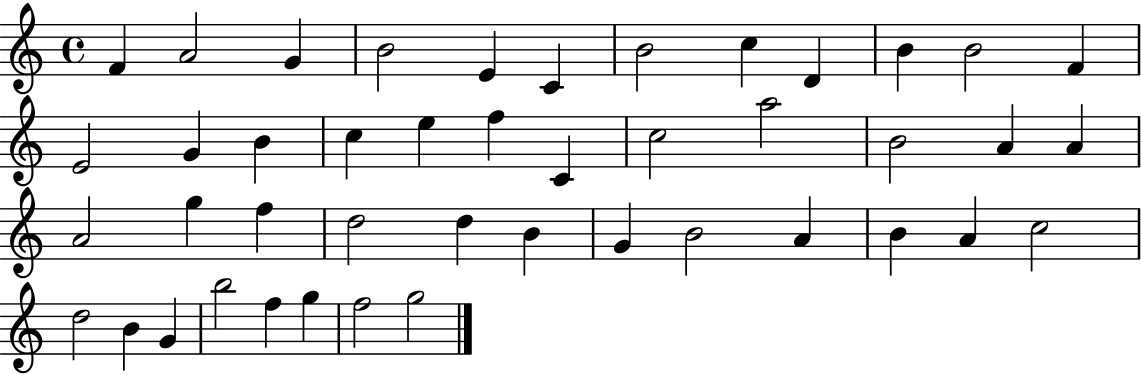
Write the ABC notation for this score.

X:1
T:
M:C
L:1/8
K:C
F2 A4 G2 | B4 E2 C2 | B4 c2 D2 | B2 B4 F2 |
E4 G2 B2 | c2 e2 f2 C2 | c4 a4 | B4 A2 A2 |
A4 g2 f2 | d4 d2 B2 | G2 B4 A2 | B2 A2 c4 |
d4 B2 G2 | b4 f2 g2 | f4 g4 |]